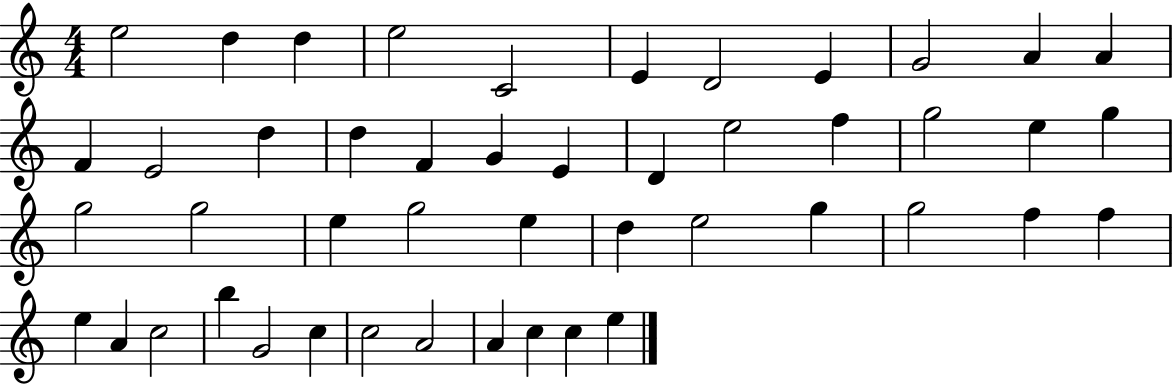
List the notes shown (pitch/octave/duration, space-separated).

E5/h D5/q D5/q E5/h C4/h E4/q D4/h E4/q G4/h A4/q A4/q F4/q E4/h D5/q D5/q F4/q G4/q E4/q D4/q E5/h F5/q G5/h E5/q G5/q G5/h G5/h E5/q G5/h E5/q D5/q E5/h G5/q G5/h F5/q F5/q E5/q A4/q C5/h B5/q G4/h C5/q C5/h A4/h A4/q C5/q C5/q E5/q